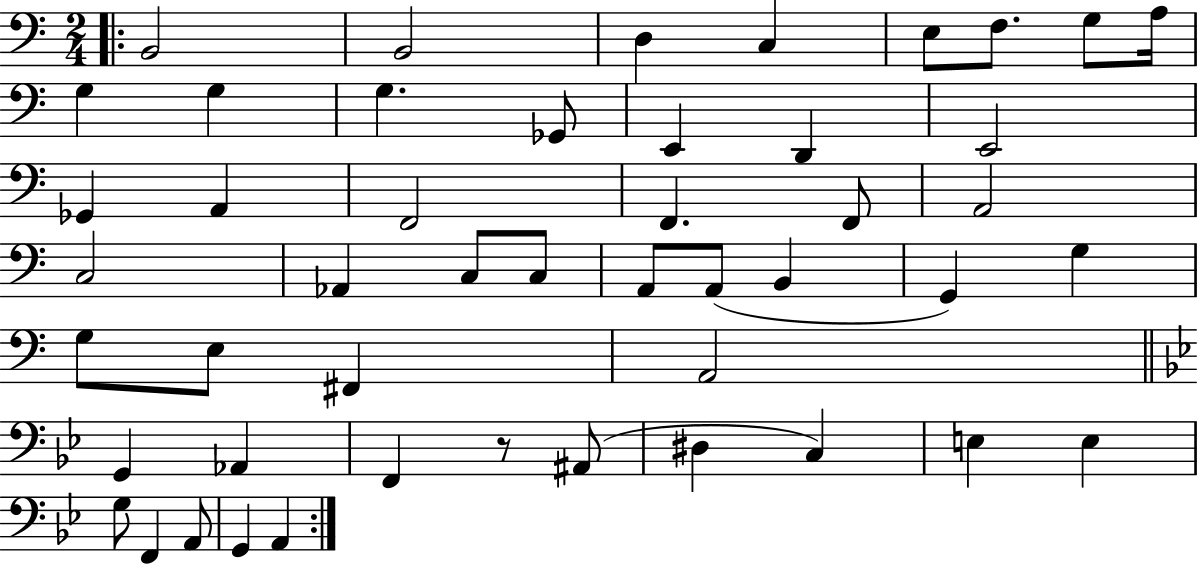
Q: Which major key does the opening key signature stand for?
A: C major